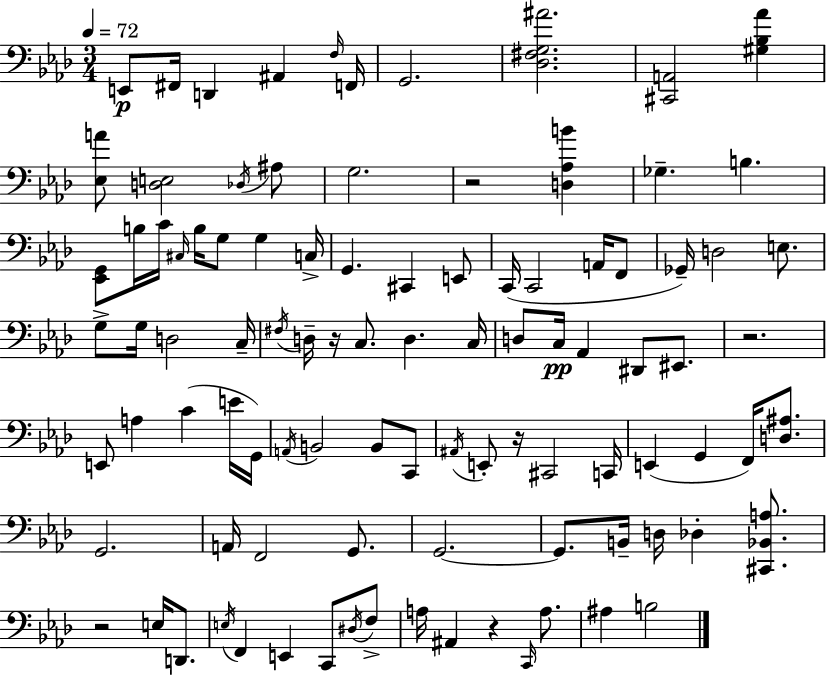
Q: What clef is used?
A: bass